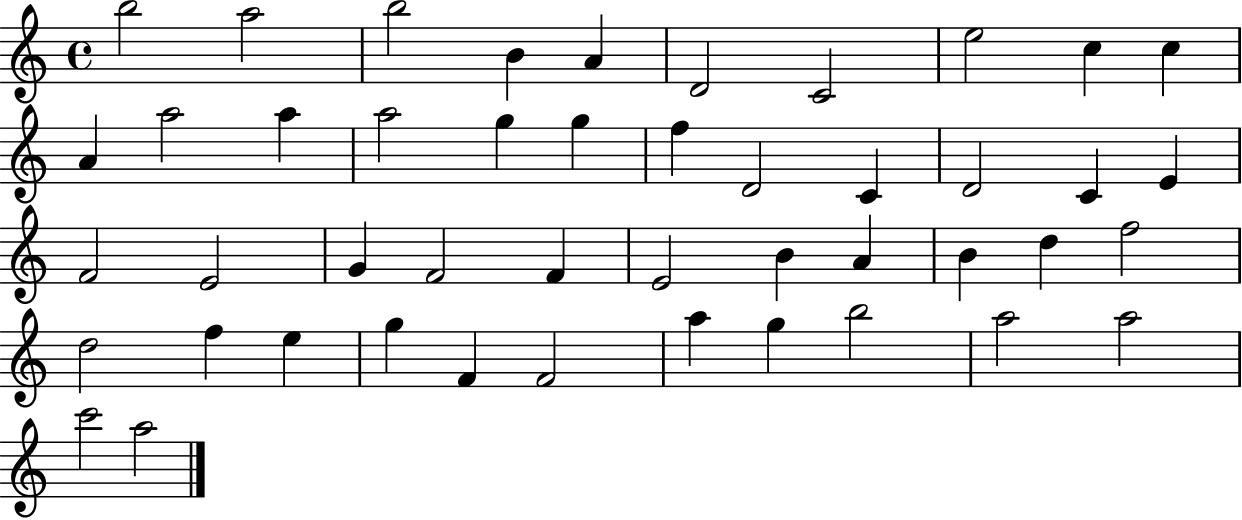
X:1
T:
M:C
L:1/8
K:C
b4 a4 | b4 B2 A2 | D4 C4 | e4 c2 c2 |
A2 a4 a2 | a4 g2 g2 | f2 D4 C2 | D4 C2 E2 |
F4 E4 | G2 F4 F2 | E4 B2 A2 | B2 d2 f4 |
d4 f2 e2 | g2 F2 F4 | a2 g2 b4 | a4 a4 |
c'4 a4 |]